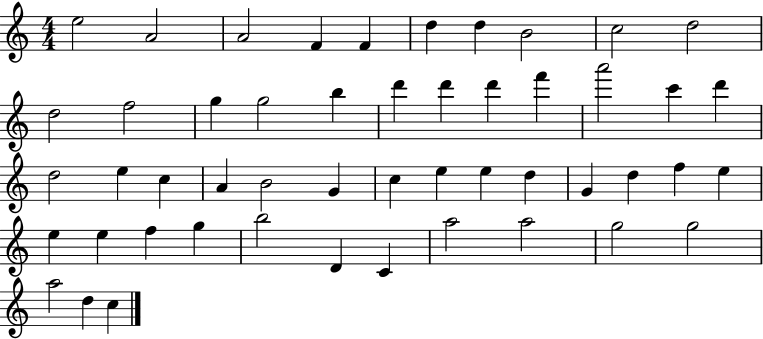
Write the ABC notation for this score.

X:1
T:
M:4/4
L:1/8
K:C
e4 A4 | A4 F2 F2 | d2 d2 B4 | c4 d4 |
d4 f4 | g2 g4 b2 | d'2 d'2 d'2 f'2 | a'4 c'2 d'2 |
d4 e2 c2 | A2 B4 G2 | c2 e2 e2 d2 | G2 d2 f2 e2 |
e2 e2 f2 g2 | b4 D2 C2 | a4 a4 | g4 g4 |
a4 d2 c2 |]